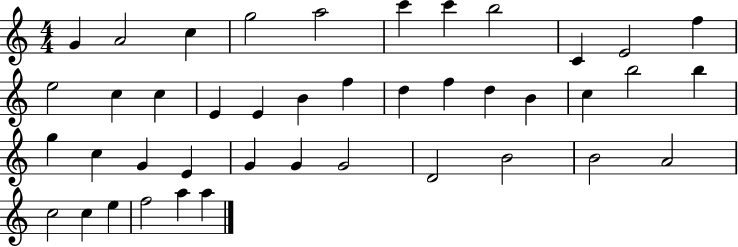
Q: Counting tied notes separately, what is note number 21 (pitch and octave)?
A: D5